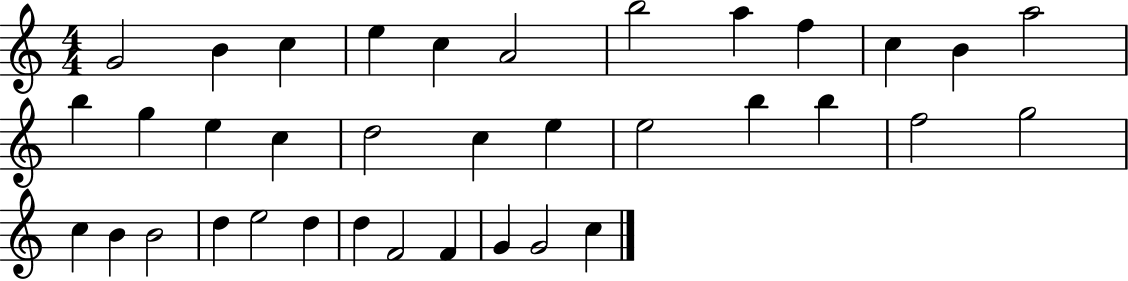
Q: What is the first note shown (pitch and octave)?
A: G4